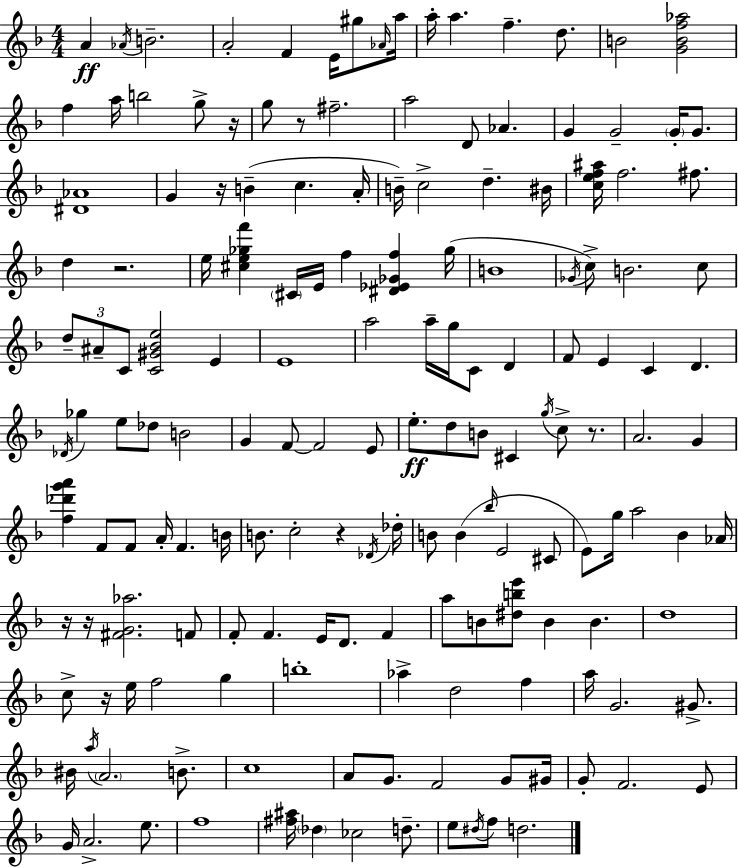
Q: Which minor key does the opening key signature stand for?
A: D minor